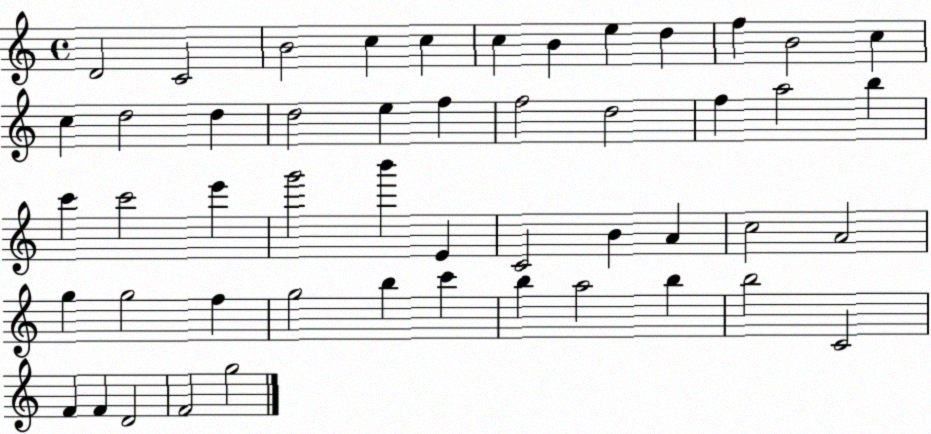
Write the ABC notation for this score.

X:1
T:
M:C
L:1/8
K:C
D4 C4 | B4 c2 c2 | c2 B2 e2 d2 | f2 B4 c2 |
c2 d4 d2 | d4 e2 f2 | f4 d4 | f2 a4 b2 |
c'2 c'4 e'2 | g'4 b'2 E2 | C4 B2 A2 | c4 A4 |
g2 g4 f2 | g4 b2 c'2 | b2 a4 b2 | b4 C4 |
F2 F2 D4 | F4 g4 |]